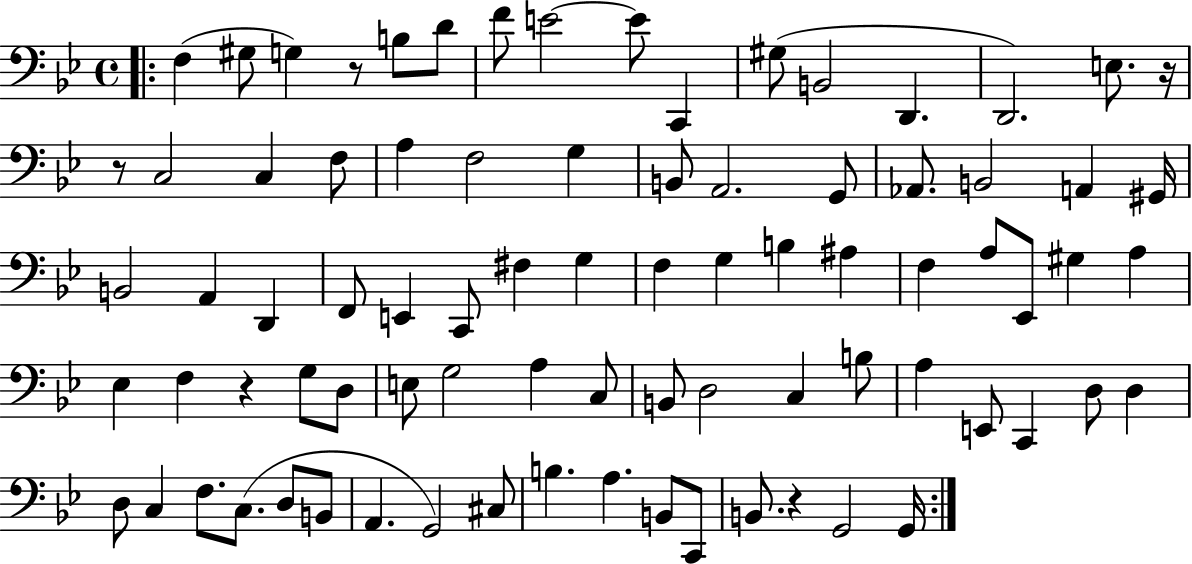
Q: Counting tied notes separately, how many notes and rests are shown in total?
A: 82